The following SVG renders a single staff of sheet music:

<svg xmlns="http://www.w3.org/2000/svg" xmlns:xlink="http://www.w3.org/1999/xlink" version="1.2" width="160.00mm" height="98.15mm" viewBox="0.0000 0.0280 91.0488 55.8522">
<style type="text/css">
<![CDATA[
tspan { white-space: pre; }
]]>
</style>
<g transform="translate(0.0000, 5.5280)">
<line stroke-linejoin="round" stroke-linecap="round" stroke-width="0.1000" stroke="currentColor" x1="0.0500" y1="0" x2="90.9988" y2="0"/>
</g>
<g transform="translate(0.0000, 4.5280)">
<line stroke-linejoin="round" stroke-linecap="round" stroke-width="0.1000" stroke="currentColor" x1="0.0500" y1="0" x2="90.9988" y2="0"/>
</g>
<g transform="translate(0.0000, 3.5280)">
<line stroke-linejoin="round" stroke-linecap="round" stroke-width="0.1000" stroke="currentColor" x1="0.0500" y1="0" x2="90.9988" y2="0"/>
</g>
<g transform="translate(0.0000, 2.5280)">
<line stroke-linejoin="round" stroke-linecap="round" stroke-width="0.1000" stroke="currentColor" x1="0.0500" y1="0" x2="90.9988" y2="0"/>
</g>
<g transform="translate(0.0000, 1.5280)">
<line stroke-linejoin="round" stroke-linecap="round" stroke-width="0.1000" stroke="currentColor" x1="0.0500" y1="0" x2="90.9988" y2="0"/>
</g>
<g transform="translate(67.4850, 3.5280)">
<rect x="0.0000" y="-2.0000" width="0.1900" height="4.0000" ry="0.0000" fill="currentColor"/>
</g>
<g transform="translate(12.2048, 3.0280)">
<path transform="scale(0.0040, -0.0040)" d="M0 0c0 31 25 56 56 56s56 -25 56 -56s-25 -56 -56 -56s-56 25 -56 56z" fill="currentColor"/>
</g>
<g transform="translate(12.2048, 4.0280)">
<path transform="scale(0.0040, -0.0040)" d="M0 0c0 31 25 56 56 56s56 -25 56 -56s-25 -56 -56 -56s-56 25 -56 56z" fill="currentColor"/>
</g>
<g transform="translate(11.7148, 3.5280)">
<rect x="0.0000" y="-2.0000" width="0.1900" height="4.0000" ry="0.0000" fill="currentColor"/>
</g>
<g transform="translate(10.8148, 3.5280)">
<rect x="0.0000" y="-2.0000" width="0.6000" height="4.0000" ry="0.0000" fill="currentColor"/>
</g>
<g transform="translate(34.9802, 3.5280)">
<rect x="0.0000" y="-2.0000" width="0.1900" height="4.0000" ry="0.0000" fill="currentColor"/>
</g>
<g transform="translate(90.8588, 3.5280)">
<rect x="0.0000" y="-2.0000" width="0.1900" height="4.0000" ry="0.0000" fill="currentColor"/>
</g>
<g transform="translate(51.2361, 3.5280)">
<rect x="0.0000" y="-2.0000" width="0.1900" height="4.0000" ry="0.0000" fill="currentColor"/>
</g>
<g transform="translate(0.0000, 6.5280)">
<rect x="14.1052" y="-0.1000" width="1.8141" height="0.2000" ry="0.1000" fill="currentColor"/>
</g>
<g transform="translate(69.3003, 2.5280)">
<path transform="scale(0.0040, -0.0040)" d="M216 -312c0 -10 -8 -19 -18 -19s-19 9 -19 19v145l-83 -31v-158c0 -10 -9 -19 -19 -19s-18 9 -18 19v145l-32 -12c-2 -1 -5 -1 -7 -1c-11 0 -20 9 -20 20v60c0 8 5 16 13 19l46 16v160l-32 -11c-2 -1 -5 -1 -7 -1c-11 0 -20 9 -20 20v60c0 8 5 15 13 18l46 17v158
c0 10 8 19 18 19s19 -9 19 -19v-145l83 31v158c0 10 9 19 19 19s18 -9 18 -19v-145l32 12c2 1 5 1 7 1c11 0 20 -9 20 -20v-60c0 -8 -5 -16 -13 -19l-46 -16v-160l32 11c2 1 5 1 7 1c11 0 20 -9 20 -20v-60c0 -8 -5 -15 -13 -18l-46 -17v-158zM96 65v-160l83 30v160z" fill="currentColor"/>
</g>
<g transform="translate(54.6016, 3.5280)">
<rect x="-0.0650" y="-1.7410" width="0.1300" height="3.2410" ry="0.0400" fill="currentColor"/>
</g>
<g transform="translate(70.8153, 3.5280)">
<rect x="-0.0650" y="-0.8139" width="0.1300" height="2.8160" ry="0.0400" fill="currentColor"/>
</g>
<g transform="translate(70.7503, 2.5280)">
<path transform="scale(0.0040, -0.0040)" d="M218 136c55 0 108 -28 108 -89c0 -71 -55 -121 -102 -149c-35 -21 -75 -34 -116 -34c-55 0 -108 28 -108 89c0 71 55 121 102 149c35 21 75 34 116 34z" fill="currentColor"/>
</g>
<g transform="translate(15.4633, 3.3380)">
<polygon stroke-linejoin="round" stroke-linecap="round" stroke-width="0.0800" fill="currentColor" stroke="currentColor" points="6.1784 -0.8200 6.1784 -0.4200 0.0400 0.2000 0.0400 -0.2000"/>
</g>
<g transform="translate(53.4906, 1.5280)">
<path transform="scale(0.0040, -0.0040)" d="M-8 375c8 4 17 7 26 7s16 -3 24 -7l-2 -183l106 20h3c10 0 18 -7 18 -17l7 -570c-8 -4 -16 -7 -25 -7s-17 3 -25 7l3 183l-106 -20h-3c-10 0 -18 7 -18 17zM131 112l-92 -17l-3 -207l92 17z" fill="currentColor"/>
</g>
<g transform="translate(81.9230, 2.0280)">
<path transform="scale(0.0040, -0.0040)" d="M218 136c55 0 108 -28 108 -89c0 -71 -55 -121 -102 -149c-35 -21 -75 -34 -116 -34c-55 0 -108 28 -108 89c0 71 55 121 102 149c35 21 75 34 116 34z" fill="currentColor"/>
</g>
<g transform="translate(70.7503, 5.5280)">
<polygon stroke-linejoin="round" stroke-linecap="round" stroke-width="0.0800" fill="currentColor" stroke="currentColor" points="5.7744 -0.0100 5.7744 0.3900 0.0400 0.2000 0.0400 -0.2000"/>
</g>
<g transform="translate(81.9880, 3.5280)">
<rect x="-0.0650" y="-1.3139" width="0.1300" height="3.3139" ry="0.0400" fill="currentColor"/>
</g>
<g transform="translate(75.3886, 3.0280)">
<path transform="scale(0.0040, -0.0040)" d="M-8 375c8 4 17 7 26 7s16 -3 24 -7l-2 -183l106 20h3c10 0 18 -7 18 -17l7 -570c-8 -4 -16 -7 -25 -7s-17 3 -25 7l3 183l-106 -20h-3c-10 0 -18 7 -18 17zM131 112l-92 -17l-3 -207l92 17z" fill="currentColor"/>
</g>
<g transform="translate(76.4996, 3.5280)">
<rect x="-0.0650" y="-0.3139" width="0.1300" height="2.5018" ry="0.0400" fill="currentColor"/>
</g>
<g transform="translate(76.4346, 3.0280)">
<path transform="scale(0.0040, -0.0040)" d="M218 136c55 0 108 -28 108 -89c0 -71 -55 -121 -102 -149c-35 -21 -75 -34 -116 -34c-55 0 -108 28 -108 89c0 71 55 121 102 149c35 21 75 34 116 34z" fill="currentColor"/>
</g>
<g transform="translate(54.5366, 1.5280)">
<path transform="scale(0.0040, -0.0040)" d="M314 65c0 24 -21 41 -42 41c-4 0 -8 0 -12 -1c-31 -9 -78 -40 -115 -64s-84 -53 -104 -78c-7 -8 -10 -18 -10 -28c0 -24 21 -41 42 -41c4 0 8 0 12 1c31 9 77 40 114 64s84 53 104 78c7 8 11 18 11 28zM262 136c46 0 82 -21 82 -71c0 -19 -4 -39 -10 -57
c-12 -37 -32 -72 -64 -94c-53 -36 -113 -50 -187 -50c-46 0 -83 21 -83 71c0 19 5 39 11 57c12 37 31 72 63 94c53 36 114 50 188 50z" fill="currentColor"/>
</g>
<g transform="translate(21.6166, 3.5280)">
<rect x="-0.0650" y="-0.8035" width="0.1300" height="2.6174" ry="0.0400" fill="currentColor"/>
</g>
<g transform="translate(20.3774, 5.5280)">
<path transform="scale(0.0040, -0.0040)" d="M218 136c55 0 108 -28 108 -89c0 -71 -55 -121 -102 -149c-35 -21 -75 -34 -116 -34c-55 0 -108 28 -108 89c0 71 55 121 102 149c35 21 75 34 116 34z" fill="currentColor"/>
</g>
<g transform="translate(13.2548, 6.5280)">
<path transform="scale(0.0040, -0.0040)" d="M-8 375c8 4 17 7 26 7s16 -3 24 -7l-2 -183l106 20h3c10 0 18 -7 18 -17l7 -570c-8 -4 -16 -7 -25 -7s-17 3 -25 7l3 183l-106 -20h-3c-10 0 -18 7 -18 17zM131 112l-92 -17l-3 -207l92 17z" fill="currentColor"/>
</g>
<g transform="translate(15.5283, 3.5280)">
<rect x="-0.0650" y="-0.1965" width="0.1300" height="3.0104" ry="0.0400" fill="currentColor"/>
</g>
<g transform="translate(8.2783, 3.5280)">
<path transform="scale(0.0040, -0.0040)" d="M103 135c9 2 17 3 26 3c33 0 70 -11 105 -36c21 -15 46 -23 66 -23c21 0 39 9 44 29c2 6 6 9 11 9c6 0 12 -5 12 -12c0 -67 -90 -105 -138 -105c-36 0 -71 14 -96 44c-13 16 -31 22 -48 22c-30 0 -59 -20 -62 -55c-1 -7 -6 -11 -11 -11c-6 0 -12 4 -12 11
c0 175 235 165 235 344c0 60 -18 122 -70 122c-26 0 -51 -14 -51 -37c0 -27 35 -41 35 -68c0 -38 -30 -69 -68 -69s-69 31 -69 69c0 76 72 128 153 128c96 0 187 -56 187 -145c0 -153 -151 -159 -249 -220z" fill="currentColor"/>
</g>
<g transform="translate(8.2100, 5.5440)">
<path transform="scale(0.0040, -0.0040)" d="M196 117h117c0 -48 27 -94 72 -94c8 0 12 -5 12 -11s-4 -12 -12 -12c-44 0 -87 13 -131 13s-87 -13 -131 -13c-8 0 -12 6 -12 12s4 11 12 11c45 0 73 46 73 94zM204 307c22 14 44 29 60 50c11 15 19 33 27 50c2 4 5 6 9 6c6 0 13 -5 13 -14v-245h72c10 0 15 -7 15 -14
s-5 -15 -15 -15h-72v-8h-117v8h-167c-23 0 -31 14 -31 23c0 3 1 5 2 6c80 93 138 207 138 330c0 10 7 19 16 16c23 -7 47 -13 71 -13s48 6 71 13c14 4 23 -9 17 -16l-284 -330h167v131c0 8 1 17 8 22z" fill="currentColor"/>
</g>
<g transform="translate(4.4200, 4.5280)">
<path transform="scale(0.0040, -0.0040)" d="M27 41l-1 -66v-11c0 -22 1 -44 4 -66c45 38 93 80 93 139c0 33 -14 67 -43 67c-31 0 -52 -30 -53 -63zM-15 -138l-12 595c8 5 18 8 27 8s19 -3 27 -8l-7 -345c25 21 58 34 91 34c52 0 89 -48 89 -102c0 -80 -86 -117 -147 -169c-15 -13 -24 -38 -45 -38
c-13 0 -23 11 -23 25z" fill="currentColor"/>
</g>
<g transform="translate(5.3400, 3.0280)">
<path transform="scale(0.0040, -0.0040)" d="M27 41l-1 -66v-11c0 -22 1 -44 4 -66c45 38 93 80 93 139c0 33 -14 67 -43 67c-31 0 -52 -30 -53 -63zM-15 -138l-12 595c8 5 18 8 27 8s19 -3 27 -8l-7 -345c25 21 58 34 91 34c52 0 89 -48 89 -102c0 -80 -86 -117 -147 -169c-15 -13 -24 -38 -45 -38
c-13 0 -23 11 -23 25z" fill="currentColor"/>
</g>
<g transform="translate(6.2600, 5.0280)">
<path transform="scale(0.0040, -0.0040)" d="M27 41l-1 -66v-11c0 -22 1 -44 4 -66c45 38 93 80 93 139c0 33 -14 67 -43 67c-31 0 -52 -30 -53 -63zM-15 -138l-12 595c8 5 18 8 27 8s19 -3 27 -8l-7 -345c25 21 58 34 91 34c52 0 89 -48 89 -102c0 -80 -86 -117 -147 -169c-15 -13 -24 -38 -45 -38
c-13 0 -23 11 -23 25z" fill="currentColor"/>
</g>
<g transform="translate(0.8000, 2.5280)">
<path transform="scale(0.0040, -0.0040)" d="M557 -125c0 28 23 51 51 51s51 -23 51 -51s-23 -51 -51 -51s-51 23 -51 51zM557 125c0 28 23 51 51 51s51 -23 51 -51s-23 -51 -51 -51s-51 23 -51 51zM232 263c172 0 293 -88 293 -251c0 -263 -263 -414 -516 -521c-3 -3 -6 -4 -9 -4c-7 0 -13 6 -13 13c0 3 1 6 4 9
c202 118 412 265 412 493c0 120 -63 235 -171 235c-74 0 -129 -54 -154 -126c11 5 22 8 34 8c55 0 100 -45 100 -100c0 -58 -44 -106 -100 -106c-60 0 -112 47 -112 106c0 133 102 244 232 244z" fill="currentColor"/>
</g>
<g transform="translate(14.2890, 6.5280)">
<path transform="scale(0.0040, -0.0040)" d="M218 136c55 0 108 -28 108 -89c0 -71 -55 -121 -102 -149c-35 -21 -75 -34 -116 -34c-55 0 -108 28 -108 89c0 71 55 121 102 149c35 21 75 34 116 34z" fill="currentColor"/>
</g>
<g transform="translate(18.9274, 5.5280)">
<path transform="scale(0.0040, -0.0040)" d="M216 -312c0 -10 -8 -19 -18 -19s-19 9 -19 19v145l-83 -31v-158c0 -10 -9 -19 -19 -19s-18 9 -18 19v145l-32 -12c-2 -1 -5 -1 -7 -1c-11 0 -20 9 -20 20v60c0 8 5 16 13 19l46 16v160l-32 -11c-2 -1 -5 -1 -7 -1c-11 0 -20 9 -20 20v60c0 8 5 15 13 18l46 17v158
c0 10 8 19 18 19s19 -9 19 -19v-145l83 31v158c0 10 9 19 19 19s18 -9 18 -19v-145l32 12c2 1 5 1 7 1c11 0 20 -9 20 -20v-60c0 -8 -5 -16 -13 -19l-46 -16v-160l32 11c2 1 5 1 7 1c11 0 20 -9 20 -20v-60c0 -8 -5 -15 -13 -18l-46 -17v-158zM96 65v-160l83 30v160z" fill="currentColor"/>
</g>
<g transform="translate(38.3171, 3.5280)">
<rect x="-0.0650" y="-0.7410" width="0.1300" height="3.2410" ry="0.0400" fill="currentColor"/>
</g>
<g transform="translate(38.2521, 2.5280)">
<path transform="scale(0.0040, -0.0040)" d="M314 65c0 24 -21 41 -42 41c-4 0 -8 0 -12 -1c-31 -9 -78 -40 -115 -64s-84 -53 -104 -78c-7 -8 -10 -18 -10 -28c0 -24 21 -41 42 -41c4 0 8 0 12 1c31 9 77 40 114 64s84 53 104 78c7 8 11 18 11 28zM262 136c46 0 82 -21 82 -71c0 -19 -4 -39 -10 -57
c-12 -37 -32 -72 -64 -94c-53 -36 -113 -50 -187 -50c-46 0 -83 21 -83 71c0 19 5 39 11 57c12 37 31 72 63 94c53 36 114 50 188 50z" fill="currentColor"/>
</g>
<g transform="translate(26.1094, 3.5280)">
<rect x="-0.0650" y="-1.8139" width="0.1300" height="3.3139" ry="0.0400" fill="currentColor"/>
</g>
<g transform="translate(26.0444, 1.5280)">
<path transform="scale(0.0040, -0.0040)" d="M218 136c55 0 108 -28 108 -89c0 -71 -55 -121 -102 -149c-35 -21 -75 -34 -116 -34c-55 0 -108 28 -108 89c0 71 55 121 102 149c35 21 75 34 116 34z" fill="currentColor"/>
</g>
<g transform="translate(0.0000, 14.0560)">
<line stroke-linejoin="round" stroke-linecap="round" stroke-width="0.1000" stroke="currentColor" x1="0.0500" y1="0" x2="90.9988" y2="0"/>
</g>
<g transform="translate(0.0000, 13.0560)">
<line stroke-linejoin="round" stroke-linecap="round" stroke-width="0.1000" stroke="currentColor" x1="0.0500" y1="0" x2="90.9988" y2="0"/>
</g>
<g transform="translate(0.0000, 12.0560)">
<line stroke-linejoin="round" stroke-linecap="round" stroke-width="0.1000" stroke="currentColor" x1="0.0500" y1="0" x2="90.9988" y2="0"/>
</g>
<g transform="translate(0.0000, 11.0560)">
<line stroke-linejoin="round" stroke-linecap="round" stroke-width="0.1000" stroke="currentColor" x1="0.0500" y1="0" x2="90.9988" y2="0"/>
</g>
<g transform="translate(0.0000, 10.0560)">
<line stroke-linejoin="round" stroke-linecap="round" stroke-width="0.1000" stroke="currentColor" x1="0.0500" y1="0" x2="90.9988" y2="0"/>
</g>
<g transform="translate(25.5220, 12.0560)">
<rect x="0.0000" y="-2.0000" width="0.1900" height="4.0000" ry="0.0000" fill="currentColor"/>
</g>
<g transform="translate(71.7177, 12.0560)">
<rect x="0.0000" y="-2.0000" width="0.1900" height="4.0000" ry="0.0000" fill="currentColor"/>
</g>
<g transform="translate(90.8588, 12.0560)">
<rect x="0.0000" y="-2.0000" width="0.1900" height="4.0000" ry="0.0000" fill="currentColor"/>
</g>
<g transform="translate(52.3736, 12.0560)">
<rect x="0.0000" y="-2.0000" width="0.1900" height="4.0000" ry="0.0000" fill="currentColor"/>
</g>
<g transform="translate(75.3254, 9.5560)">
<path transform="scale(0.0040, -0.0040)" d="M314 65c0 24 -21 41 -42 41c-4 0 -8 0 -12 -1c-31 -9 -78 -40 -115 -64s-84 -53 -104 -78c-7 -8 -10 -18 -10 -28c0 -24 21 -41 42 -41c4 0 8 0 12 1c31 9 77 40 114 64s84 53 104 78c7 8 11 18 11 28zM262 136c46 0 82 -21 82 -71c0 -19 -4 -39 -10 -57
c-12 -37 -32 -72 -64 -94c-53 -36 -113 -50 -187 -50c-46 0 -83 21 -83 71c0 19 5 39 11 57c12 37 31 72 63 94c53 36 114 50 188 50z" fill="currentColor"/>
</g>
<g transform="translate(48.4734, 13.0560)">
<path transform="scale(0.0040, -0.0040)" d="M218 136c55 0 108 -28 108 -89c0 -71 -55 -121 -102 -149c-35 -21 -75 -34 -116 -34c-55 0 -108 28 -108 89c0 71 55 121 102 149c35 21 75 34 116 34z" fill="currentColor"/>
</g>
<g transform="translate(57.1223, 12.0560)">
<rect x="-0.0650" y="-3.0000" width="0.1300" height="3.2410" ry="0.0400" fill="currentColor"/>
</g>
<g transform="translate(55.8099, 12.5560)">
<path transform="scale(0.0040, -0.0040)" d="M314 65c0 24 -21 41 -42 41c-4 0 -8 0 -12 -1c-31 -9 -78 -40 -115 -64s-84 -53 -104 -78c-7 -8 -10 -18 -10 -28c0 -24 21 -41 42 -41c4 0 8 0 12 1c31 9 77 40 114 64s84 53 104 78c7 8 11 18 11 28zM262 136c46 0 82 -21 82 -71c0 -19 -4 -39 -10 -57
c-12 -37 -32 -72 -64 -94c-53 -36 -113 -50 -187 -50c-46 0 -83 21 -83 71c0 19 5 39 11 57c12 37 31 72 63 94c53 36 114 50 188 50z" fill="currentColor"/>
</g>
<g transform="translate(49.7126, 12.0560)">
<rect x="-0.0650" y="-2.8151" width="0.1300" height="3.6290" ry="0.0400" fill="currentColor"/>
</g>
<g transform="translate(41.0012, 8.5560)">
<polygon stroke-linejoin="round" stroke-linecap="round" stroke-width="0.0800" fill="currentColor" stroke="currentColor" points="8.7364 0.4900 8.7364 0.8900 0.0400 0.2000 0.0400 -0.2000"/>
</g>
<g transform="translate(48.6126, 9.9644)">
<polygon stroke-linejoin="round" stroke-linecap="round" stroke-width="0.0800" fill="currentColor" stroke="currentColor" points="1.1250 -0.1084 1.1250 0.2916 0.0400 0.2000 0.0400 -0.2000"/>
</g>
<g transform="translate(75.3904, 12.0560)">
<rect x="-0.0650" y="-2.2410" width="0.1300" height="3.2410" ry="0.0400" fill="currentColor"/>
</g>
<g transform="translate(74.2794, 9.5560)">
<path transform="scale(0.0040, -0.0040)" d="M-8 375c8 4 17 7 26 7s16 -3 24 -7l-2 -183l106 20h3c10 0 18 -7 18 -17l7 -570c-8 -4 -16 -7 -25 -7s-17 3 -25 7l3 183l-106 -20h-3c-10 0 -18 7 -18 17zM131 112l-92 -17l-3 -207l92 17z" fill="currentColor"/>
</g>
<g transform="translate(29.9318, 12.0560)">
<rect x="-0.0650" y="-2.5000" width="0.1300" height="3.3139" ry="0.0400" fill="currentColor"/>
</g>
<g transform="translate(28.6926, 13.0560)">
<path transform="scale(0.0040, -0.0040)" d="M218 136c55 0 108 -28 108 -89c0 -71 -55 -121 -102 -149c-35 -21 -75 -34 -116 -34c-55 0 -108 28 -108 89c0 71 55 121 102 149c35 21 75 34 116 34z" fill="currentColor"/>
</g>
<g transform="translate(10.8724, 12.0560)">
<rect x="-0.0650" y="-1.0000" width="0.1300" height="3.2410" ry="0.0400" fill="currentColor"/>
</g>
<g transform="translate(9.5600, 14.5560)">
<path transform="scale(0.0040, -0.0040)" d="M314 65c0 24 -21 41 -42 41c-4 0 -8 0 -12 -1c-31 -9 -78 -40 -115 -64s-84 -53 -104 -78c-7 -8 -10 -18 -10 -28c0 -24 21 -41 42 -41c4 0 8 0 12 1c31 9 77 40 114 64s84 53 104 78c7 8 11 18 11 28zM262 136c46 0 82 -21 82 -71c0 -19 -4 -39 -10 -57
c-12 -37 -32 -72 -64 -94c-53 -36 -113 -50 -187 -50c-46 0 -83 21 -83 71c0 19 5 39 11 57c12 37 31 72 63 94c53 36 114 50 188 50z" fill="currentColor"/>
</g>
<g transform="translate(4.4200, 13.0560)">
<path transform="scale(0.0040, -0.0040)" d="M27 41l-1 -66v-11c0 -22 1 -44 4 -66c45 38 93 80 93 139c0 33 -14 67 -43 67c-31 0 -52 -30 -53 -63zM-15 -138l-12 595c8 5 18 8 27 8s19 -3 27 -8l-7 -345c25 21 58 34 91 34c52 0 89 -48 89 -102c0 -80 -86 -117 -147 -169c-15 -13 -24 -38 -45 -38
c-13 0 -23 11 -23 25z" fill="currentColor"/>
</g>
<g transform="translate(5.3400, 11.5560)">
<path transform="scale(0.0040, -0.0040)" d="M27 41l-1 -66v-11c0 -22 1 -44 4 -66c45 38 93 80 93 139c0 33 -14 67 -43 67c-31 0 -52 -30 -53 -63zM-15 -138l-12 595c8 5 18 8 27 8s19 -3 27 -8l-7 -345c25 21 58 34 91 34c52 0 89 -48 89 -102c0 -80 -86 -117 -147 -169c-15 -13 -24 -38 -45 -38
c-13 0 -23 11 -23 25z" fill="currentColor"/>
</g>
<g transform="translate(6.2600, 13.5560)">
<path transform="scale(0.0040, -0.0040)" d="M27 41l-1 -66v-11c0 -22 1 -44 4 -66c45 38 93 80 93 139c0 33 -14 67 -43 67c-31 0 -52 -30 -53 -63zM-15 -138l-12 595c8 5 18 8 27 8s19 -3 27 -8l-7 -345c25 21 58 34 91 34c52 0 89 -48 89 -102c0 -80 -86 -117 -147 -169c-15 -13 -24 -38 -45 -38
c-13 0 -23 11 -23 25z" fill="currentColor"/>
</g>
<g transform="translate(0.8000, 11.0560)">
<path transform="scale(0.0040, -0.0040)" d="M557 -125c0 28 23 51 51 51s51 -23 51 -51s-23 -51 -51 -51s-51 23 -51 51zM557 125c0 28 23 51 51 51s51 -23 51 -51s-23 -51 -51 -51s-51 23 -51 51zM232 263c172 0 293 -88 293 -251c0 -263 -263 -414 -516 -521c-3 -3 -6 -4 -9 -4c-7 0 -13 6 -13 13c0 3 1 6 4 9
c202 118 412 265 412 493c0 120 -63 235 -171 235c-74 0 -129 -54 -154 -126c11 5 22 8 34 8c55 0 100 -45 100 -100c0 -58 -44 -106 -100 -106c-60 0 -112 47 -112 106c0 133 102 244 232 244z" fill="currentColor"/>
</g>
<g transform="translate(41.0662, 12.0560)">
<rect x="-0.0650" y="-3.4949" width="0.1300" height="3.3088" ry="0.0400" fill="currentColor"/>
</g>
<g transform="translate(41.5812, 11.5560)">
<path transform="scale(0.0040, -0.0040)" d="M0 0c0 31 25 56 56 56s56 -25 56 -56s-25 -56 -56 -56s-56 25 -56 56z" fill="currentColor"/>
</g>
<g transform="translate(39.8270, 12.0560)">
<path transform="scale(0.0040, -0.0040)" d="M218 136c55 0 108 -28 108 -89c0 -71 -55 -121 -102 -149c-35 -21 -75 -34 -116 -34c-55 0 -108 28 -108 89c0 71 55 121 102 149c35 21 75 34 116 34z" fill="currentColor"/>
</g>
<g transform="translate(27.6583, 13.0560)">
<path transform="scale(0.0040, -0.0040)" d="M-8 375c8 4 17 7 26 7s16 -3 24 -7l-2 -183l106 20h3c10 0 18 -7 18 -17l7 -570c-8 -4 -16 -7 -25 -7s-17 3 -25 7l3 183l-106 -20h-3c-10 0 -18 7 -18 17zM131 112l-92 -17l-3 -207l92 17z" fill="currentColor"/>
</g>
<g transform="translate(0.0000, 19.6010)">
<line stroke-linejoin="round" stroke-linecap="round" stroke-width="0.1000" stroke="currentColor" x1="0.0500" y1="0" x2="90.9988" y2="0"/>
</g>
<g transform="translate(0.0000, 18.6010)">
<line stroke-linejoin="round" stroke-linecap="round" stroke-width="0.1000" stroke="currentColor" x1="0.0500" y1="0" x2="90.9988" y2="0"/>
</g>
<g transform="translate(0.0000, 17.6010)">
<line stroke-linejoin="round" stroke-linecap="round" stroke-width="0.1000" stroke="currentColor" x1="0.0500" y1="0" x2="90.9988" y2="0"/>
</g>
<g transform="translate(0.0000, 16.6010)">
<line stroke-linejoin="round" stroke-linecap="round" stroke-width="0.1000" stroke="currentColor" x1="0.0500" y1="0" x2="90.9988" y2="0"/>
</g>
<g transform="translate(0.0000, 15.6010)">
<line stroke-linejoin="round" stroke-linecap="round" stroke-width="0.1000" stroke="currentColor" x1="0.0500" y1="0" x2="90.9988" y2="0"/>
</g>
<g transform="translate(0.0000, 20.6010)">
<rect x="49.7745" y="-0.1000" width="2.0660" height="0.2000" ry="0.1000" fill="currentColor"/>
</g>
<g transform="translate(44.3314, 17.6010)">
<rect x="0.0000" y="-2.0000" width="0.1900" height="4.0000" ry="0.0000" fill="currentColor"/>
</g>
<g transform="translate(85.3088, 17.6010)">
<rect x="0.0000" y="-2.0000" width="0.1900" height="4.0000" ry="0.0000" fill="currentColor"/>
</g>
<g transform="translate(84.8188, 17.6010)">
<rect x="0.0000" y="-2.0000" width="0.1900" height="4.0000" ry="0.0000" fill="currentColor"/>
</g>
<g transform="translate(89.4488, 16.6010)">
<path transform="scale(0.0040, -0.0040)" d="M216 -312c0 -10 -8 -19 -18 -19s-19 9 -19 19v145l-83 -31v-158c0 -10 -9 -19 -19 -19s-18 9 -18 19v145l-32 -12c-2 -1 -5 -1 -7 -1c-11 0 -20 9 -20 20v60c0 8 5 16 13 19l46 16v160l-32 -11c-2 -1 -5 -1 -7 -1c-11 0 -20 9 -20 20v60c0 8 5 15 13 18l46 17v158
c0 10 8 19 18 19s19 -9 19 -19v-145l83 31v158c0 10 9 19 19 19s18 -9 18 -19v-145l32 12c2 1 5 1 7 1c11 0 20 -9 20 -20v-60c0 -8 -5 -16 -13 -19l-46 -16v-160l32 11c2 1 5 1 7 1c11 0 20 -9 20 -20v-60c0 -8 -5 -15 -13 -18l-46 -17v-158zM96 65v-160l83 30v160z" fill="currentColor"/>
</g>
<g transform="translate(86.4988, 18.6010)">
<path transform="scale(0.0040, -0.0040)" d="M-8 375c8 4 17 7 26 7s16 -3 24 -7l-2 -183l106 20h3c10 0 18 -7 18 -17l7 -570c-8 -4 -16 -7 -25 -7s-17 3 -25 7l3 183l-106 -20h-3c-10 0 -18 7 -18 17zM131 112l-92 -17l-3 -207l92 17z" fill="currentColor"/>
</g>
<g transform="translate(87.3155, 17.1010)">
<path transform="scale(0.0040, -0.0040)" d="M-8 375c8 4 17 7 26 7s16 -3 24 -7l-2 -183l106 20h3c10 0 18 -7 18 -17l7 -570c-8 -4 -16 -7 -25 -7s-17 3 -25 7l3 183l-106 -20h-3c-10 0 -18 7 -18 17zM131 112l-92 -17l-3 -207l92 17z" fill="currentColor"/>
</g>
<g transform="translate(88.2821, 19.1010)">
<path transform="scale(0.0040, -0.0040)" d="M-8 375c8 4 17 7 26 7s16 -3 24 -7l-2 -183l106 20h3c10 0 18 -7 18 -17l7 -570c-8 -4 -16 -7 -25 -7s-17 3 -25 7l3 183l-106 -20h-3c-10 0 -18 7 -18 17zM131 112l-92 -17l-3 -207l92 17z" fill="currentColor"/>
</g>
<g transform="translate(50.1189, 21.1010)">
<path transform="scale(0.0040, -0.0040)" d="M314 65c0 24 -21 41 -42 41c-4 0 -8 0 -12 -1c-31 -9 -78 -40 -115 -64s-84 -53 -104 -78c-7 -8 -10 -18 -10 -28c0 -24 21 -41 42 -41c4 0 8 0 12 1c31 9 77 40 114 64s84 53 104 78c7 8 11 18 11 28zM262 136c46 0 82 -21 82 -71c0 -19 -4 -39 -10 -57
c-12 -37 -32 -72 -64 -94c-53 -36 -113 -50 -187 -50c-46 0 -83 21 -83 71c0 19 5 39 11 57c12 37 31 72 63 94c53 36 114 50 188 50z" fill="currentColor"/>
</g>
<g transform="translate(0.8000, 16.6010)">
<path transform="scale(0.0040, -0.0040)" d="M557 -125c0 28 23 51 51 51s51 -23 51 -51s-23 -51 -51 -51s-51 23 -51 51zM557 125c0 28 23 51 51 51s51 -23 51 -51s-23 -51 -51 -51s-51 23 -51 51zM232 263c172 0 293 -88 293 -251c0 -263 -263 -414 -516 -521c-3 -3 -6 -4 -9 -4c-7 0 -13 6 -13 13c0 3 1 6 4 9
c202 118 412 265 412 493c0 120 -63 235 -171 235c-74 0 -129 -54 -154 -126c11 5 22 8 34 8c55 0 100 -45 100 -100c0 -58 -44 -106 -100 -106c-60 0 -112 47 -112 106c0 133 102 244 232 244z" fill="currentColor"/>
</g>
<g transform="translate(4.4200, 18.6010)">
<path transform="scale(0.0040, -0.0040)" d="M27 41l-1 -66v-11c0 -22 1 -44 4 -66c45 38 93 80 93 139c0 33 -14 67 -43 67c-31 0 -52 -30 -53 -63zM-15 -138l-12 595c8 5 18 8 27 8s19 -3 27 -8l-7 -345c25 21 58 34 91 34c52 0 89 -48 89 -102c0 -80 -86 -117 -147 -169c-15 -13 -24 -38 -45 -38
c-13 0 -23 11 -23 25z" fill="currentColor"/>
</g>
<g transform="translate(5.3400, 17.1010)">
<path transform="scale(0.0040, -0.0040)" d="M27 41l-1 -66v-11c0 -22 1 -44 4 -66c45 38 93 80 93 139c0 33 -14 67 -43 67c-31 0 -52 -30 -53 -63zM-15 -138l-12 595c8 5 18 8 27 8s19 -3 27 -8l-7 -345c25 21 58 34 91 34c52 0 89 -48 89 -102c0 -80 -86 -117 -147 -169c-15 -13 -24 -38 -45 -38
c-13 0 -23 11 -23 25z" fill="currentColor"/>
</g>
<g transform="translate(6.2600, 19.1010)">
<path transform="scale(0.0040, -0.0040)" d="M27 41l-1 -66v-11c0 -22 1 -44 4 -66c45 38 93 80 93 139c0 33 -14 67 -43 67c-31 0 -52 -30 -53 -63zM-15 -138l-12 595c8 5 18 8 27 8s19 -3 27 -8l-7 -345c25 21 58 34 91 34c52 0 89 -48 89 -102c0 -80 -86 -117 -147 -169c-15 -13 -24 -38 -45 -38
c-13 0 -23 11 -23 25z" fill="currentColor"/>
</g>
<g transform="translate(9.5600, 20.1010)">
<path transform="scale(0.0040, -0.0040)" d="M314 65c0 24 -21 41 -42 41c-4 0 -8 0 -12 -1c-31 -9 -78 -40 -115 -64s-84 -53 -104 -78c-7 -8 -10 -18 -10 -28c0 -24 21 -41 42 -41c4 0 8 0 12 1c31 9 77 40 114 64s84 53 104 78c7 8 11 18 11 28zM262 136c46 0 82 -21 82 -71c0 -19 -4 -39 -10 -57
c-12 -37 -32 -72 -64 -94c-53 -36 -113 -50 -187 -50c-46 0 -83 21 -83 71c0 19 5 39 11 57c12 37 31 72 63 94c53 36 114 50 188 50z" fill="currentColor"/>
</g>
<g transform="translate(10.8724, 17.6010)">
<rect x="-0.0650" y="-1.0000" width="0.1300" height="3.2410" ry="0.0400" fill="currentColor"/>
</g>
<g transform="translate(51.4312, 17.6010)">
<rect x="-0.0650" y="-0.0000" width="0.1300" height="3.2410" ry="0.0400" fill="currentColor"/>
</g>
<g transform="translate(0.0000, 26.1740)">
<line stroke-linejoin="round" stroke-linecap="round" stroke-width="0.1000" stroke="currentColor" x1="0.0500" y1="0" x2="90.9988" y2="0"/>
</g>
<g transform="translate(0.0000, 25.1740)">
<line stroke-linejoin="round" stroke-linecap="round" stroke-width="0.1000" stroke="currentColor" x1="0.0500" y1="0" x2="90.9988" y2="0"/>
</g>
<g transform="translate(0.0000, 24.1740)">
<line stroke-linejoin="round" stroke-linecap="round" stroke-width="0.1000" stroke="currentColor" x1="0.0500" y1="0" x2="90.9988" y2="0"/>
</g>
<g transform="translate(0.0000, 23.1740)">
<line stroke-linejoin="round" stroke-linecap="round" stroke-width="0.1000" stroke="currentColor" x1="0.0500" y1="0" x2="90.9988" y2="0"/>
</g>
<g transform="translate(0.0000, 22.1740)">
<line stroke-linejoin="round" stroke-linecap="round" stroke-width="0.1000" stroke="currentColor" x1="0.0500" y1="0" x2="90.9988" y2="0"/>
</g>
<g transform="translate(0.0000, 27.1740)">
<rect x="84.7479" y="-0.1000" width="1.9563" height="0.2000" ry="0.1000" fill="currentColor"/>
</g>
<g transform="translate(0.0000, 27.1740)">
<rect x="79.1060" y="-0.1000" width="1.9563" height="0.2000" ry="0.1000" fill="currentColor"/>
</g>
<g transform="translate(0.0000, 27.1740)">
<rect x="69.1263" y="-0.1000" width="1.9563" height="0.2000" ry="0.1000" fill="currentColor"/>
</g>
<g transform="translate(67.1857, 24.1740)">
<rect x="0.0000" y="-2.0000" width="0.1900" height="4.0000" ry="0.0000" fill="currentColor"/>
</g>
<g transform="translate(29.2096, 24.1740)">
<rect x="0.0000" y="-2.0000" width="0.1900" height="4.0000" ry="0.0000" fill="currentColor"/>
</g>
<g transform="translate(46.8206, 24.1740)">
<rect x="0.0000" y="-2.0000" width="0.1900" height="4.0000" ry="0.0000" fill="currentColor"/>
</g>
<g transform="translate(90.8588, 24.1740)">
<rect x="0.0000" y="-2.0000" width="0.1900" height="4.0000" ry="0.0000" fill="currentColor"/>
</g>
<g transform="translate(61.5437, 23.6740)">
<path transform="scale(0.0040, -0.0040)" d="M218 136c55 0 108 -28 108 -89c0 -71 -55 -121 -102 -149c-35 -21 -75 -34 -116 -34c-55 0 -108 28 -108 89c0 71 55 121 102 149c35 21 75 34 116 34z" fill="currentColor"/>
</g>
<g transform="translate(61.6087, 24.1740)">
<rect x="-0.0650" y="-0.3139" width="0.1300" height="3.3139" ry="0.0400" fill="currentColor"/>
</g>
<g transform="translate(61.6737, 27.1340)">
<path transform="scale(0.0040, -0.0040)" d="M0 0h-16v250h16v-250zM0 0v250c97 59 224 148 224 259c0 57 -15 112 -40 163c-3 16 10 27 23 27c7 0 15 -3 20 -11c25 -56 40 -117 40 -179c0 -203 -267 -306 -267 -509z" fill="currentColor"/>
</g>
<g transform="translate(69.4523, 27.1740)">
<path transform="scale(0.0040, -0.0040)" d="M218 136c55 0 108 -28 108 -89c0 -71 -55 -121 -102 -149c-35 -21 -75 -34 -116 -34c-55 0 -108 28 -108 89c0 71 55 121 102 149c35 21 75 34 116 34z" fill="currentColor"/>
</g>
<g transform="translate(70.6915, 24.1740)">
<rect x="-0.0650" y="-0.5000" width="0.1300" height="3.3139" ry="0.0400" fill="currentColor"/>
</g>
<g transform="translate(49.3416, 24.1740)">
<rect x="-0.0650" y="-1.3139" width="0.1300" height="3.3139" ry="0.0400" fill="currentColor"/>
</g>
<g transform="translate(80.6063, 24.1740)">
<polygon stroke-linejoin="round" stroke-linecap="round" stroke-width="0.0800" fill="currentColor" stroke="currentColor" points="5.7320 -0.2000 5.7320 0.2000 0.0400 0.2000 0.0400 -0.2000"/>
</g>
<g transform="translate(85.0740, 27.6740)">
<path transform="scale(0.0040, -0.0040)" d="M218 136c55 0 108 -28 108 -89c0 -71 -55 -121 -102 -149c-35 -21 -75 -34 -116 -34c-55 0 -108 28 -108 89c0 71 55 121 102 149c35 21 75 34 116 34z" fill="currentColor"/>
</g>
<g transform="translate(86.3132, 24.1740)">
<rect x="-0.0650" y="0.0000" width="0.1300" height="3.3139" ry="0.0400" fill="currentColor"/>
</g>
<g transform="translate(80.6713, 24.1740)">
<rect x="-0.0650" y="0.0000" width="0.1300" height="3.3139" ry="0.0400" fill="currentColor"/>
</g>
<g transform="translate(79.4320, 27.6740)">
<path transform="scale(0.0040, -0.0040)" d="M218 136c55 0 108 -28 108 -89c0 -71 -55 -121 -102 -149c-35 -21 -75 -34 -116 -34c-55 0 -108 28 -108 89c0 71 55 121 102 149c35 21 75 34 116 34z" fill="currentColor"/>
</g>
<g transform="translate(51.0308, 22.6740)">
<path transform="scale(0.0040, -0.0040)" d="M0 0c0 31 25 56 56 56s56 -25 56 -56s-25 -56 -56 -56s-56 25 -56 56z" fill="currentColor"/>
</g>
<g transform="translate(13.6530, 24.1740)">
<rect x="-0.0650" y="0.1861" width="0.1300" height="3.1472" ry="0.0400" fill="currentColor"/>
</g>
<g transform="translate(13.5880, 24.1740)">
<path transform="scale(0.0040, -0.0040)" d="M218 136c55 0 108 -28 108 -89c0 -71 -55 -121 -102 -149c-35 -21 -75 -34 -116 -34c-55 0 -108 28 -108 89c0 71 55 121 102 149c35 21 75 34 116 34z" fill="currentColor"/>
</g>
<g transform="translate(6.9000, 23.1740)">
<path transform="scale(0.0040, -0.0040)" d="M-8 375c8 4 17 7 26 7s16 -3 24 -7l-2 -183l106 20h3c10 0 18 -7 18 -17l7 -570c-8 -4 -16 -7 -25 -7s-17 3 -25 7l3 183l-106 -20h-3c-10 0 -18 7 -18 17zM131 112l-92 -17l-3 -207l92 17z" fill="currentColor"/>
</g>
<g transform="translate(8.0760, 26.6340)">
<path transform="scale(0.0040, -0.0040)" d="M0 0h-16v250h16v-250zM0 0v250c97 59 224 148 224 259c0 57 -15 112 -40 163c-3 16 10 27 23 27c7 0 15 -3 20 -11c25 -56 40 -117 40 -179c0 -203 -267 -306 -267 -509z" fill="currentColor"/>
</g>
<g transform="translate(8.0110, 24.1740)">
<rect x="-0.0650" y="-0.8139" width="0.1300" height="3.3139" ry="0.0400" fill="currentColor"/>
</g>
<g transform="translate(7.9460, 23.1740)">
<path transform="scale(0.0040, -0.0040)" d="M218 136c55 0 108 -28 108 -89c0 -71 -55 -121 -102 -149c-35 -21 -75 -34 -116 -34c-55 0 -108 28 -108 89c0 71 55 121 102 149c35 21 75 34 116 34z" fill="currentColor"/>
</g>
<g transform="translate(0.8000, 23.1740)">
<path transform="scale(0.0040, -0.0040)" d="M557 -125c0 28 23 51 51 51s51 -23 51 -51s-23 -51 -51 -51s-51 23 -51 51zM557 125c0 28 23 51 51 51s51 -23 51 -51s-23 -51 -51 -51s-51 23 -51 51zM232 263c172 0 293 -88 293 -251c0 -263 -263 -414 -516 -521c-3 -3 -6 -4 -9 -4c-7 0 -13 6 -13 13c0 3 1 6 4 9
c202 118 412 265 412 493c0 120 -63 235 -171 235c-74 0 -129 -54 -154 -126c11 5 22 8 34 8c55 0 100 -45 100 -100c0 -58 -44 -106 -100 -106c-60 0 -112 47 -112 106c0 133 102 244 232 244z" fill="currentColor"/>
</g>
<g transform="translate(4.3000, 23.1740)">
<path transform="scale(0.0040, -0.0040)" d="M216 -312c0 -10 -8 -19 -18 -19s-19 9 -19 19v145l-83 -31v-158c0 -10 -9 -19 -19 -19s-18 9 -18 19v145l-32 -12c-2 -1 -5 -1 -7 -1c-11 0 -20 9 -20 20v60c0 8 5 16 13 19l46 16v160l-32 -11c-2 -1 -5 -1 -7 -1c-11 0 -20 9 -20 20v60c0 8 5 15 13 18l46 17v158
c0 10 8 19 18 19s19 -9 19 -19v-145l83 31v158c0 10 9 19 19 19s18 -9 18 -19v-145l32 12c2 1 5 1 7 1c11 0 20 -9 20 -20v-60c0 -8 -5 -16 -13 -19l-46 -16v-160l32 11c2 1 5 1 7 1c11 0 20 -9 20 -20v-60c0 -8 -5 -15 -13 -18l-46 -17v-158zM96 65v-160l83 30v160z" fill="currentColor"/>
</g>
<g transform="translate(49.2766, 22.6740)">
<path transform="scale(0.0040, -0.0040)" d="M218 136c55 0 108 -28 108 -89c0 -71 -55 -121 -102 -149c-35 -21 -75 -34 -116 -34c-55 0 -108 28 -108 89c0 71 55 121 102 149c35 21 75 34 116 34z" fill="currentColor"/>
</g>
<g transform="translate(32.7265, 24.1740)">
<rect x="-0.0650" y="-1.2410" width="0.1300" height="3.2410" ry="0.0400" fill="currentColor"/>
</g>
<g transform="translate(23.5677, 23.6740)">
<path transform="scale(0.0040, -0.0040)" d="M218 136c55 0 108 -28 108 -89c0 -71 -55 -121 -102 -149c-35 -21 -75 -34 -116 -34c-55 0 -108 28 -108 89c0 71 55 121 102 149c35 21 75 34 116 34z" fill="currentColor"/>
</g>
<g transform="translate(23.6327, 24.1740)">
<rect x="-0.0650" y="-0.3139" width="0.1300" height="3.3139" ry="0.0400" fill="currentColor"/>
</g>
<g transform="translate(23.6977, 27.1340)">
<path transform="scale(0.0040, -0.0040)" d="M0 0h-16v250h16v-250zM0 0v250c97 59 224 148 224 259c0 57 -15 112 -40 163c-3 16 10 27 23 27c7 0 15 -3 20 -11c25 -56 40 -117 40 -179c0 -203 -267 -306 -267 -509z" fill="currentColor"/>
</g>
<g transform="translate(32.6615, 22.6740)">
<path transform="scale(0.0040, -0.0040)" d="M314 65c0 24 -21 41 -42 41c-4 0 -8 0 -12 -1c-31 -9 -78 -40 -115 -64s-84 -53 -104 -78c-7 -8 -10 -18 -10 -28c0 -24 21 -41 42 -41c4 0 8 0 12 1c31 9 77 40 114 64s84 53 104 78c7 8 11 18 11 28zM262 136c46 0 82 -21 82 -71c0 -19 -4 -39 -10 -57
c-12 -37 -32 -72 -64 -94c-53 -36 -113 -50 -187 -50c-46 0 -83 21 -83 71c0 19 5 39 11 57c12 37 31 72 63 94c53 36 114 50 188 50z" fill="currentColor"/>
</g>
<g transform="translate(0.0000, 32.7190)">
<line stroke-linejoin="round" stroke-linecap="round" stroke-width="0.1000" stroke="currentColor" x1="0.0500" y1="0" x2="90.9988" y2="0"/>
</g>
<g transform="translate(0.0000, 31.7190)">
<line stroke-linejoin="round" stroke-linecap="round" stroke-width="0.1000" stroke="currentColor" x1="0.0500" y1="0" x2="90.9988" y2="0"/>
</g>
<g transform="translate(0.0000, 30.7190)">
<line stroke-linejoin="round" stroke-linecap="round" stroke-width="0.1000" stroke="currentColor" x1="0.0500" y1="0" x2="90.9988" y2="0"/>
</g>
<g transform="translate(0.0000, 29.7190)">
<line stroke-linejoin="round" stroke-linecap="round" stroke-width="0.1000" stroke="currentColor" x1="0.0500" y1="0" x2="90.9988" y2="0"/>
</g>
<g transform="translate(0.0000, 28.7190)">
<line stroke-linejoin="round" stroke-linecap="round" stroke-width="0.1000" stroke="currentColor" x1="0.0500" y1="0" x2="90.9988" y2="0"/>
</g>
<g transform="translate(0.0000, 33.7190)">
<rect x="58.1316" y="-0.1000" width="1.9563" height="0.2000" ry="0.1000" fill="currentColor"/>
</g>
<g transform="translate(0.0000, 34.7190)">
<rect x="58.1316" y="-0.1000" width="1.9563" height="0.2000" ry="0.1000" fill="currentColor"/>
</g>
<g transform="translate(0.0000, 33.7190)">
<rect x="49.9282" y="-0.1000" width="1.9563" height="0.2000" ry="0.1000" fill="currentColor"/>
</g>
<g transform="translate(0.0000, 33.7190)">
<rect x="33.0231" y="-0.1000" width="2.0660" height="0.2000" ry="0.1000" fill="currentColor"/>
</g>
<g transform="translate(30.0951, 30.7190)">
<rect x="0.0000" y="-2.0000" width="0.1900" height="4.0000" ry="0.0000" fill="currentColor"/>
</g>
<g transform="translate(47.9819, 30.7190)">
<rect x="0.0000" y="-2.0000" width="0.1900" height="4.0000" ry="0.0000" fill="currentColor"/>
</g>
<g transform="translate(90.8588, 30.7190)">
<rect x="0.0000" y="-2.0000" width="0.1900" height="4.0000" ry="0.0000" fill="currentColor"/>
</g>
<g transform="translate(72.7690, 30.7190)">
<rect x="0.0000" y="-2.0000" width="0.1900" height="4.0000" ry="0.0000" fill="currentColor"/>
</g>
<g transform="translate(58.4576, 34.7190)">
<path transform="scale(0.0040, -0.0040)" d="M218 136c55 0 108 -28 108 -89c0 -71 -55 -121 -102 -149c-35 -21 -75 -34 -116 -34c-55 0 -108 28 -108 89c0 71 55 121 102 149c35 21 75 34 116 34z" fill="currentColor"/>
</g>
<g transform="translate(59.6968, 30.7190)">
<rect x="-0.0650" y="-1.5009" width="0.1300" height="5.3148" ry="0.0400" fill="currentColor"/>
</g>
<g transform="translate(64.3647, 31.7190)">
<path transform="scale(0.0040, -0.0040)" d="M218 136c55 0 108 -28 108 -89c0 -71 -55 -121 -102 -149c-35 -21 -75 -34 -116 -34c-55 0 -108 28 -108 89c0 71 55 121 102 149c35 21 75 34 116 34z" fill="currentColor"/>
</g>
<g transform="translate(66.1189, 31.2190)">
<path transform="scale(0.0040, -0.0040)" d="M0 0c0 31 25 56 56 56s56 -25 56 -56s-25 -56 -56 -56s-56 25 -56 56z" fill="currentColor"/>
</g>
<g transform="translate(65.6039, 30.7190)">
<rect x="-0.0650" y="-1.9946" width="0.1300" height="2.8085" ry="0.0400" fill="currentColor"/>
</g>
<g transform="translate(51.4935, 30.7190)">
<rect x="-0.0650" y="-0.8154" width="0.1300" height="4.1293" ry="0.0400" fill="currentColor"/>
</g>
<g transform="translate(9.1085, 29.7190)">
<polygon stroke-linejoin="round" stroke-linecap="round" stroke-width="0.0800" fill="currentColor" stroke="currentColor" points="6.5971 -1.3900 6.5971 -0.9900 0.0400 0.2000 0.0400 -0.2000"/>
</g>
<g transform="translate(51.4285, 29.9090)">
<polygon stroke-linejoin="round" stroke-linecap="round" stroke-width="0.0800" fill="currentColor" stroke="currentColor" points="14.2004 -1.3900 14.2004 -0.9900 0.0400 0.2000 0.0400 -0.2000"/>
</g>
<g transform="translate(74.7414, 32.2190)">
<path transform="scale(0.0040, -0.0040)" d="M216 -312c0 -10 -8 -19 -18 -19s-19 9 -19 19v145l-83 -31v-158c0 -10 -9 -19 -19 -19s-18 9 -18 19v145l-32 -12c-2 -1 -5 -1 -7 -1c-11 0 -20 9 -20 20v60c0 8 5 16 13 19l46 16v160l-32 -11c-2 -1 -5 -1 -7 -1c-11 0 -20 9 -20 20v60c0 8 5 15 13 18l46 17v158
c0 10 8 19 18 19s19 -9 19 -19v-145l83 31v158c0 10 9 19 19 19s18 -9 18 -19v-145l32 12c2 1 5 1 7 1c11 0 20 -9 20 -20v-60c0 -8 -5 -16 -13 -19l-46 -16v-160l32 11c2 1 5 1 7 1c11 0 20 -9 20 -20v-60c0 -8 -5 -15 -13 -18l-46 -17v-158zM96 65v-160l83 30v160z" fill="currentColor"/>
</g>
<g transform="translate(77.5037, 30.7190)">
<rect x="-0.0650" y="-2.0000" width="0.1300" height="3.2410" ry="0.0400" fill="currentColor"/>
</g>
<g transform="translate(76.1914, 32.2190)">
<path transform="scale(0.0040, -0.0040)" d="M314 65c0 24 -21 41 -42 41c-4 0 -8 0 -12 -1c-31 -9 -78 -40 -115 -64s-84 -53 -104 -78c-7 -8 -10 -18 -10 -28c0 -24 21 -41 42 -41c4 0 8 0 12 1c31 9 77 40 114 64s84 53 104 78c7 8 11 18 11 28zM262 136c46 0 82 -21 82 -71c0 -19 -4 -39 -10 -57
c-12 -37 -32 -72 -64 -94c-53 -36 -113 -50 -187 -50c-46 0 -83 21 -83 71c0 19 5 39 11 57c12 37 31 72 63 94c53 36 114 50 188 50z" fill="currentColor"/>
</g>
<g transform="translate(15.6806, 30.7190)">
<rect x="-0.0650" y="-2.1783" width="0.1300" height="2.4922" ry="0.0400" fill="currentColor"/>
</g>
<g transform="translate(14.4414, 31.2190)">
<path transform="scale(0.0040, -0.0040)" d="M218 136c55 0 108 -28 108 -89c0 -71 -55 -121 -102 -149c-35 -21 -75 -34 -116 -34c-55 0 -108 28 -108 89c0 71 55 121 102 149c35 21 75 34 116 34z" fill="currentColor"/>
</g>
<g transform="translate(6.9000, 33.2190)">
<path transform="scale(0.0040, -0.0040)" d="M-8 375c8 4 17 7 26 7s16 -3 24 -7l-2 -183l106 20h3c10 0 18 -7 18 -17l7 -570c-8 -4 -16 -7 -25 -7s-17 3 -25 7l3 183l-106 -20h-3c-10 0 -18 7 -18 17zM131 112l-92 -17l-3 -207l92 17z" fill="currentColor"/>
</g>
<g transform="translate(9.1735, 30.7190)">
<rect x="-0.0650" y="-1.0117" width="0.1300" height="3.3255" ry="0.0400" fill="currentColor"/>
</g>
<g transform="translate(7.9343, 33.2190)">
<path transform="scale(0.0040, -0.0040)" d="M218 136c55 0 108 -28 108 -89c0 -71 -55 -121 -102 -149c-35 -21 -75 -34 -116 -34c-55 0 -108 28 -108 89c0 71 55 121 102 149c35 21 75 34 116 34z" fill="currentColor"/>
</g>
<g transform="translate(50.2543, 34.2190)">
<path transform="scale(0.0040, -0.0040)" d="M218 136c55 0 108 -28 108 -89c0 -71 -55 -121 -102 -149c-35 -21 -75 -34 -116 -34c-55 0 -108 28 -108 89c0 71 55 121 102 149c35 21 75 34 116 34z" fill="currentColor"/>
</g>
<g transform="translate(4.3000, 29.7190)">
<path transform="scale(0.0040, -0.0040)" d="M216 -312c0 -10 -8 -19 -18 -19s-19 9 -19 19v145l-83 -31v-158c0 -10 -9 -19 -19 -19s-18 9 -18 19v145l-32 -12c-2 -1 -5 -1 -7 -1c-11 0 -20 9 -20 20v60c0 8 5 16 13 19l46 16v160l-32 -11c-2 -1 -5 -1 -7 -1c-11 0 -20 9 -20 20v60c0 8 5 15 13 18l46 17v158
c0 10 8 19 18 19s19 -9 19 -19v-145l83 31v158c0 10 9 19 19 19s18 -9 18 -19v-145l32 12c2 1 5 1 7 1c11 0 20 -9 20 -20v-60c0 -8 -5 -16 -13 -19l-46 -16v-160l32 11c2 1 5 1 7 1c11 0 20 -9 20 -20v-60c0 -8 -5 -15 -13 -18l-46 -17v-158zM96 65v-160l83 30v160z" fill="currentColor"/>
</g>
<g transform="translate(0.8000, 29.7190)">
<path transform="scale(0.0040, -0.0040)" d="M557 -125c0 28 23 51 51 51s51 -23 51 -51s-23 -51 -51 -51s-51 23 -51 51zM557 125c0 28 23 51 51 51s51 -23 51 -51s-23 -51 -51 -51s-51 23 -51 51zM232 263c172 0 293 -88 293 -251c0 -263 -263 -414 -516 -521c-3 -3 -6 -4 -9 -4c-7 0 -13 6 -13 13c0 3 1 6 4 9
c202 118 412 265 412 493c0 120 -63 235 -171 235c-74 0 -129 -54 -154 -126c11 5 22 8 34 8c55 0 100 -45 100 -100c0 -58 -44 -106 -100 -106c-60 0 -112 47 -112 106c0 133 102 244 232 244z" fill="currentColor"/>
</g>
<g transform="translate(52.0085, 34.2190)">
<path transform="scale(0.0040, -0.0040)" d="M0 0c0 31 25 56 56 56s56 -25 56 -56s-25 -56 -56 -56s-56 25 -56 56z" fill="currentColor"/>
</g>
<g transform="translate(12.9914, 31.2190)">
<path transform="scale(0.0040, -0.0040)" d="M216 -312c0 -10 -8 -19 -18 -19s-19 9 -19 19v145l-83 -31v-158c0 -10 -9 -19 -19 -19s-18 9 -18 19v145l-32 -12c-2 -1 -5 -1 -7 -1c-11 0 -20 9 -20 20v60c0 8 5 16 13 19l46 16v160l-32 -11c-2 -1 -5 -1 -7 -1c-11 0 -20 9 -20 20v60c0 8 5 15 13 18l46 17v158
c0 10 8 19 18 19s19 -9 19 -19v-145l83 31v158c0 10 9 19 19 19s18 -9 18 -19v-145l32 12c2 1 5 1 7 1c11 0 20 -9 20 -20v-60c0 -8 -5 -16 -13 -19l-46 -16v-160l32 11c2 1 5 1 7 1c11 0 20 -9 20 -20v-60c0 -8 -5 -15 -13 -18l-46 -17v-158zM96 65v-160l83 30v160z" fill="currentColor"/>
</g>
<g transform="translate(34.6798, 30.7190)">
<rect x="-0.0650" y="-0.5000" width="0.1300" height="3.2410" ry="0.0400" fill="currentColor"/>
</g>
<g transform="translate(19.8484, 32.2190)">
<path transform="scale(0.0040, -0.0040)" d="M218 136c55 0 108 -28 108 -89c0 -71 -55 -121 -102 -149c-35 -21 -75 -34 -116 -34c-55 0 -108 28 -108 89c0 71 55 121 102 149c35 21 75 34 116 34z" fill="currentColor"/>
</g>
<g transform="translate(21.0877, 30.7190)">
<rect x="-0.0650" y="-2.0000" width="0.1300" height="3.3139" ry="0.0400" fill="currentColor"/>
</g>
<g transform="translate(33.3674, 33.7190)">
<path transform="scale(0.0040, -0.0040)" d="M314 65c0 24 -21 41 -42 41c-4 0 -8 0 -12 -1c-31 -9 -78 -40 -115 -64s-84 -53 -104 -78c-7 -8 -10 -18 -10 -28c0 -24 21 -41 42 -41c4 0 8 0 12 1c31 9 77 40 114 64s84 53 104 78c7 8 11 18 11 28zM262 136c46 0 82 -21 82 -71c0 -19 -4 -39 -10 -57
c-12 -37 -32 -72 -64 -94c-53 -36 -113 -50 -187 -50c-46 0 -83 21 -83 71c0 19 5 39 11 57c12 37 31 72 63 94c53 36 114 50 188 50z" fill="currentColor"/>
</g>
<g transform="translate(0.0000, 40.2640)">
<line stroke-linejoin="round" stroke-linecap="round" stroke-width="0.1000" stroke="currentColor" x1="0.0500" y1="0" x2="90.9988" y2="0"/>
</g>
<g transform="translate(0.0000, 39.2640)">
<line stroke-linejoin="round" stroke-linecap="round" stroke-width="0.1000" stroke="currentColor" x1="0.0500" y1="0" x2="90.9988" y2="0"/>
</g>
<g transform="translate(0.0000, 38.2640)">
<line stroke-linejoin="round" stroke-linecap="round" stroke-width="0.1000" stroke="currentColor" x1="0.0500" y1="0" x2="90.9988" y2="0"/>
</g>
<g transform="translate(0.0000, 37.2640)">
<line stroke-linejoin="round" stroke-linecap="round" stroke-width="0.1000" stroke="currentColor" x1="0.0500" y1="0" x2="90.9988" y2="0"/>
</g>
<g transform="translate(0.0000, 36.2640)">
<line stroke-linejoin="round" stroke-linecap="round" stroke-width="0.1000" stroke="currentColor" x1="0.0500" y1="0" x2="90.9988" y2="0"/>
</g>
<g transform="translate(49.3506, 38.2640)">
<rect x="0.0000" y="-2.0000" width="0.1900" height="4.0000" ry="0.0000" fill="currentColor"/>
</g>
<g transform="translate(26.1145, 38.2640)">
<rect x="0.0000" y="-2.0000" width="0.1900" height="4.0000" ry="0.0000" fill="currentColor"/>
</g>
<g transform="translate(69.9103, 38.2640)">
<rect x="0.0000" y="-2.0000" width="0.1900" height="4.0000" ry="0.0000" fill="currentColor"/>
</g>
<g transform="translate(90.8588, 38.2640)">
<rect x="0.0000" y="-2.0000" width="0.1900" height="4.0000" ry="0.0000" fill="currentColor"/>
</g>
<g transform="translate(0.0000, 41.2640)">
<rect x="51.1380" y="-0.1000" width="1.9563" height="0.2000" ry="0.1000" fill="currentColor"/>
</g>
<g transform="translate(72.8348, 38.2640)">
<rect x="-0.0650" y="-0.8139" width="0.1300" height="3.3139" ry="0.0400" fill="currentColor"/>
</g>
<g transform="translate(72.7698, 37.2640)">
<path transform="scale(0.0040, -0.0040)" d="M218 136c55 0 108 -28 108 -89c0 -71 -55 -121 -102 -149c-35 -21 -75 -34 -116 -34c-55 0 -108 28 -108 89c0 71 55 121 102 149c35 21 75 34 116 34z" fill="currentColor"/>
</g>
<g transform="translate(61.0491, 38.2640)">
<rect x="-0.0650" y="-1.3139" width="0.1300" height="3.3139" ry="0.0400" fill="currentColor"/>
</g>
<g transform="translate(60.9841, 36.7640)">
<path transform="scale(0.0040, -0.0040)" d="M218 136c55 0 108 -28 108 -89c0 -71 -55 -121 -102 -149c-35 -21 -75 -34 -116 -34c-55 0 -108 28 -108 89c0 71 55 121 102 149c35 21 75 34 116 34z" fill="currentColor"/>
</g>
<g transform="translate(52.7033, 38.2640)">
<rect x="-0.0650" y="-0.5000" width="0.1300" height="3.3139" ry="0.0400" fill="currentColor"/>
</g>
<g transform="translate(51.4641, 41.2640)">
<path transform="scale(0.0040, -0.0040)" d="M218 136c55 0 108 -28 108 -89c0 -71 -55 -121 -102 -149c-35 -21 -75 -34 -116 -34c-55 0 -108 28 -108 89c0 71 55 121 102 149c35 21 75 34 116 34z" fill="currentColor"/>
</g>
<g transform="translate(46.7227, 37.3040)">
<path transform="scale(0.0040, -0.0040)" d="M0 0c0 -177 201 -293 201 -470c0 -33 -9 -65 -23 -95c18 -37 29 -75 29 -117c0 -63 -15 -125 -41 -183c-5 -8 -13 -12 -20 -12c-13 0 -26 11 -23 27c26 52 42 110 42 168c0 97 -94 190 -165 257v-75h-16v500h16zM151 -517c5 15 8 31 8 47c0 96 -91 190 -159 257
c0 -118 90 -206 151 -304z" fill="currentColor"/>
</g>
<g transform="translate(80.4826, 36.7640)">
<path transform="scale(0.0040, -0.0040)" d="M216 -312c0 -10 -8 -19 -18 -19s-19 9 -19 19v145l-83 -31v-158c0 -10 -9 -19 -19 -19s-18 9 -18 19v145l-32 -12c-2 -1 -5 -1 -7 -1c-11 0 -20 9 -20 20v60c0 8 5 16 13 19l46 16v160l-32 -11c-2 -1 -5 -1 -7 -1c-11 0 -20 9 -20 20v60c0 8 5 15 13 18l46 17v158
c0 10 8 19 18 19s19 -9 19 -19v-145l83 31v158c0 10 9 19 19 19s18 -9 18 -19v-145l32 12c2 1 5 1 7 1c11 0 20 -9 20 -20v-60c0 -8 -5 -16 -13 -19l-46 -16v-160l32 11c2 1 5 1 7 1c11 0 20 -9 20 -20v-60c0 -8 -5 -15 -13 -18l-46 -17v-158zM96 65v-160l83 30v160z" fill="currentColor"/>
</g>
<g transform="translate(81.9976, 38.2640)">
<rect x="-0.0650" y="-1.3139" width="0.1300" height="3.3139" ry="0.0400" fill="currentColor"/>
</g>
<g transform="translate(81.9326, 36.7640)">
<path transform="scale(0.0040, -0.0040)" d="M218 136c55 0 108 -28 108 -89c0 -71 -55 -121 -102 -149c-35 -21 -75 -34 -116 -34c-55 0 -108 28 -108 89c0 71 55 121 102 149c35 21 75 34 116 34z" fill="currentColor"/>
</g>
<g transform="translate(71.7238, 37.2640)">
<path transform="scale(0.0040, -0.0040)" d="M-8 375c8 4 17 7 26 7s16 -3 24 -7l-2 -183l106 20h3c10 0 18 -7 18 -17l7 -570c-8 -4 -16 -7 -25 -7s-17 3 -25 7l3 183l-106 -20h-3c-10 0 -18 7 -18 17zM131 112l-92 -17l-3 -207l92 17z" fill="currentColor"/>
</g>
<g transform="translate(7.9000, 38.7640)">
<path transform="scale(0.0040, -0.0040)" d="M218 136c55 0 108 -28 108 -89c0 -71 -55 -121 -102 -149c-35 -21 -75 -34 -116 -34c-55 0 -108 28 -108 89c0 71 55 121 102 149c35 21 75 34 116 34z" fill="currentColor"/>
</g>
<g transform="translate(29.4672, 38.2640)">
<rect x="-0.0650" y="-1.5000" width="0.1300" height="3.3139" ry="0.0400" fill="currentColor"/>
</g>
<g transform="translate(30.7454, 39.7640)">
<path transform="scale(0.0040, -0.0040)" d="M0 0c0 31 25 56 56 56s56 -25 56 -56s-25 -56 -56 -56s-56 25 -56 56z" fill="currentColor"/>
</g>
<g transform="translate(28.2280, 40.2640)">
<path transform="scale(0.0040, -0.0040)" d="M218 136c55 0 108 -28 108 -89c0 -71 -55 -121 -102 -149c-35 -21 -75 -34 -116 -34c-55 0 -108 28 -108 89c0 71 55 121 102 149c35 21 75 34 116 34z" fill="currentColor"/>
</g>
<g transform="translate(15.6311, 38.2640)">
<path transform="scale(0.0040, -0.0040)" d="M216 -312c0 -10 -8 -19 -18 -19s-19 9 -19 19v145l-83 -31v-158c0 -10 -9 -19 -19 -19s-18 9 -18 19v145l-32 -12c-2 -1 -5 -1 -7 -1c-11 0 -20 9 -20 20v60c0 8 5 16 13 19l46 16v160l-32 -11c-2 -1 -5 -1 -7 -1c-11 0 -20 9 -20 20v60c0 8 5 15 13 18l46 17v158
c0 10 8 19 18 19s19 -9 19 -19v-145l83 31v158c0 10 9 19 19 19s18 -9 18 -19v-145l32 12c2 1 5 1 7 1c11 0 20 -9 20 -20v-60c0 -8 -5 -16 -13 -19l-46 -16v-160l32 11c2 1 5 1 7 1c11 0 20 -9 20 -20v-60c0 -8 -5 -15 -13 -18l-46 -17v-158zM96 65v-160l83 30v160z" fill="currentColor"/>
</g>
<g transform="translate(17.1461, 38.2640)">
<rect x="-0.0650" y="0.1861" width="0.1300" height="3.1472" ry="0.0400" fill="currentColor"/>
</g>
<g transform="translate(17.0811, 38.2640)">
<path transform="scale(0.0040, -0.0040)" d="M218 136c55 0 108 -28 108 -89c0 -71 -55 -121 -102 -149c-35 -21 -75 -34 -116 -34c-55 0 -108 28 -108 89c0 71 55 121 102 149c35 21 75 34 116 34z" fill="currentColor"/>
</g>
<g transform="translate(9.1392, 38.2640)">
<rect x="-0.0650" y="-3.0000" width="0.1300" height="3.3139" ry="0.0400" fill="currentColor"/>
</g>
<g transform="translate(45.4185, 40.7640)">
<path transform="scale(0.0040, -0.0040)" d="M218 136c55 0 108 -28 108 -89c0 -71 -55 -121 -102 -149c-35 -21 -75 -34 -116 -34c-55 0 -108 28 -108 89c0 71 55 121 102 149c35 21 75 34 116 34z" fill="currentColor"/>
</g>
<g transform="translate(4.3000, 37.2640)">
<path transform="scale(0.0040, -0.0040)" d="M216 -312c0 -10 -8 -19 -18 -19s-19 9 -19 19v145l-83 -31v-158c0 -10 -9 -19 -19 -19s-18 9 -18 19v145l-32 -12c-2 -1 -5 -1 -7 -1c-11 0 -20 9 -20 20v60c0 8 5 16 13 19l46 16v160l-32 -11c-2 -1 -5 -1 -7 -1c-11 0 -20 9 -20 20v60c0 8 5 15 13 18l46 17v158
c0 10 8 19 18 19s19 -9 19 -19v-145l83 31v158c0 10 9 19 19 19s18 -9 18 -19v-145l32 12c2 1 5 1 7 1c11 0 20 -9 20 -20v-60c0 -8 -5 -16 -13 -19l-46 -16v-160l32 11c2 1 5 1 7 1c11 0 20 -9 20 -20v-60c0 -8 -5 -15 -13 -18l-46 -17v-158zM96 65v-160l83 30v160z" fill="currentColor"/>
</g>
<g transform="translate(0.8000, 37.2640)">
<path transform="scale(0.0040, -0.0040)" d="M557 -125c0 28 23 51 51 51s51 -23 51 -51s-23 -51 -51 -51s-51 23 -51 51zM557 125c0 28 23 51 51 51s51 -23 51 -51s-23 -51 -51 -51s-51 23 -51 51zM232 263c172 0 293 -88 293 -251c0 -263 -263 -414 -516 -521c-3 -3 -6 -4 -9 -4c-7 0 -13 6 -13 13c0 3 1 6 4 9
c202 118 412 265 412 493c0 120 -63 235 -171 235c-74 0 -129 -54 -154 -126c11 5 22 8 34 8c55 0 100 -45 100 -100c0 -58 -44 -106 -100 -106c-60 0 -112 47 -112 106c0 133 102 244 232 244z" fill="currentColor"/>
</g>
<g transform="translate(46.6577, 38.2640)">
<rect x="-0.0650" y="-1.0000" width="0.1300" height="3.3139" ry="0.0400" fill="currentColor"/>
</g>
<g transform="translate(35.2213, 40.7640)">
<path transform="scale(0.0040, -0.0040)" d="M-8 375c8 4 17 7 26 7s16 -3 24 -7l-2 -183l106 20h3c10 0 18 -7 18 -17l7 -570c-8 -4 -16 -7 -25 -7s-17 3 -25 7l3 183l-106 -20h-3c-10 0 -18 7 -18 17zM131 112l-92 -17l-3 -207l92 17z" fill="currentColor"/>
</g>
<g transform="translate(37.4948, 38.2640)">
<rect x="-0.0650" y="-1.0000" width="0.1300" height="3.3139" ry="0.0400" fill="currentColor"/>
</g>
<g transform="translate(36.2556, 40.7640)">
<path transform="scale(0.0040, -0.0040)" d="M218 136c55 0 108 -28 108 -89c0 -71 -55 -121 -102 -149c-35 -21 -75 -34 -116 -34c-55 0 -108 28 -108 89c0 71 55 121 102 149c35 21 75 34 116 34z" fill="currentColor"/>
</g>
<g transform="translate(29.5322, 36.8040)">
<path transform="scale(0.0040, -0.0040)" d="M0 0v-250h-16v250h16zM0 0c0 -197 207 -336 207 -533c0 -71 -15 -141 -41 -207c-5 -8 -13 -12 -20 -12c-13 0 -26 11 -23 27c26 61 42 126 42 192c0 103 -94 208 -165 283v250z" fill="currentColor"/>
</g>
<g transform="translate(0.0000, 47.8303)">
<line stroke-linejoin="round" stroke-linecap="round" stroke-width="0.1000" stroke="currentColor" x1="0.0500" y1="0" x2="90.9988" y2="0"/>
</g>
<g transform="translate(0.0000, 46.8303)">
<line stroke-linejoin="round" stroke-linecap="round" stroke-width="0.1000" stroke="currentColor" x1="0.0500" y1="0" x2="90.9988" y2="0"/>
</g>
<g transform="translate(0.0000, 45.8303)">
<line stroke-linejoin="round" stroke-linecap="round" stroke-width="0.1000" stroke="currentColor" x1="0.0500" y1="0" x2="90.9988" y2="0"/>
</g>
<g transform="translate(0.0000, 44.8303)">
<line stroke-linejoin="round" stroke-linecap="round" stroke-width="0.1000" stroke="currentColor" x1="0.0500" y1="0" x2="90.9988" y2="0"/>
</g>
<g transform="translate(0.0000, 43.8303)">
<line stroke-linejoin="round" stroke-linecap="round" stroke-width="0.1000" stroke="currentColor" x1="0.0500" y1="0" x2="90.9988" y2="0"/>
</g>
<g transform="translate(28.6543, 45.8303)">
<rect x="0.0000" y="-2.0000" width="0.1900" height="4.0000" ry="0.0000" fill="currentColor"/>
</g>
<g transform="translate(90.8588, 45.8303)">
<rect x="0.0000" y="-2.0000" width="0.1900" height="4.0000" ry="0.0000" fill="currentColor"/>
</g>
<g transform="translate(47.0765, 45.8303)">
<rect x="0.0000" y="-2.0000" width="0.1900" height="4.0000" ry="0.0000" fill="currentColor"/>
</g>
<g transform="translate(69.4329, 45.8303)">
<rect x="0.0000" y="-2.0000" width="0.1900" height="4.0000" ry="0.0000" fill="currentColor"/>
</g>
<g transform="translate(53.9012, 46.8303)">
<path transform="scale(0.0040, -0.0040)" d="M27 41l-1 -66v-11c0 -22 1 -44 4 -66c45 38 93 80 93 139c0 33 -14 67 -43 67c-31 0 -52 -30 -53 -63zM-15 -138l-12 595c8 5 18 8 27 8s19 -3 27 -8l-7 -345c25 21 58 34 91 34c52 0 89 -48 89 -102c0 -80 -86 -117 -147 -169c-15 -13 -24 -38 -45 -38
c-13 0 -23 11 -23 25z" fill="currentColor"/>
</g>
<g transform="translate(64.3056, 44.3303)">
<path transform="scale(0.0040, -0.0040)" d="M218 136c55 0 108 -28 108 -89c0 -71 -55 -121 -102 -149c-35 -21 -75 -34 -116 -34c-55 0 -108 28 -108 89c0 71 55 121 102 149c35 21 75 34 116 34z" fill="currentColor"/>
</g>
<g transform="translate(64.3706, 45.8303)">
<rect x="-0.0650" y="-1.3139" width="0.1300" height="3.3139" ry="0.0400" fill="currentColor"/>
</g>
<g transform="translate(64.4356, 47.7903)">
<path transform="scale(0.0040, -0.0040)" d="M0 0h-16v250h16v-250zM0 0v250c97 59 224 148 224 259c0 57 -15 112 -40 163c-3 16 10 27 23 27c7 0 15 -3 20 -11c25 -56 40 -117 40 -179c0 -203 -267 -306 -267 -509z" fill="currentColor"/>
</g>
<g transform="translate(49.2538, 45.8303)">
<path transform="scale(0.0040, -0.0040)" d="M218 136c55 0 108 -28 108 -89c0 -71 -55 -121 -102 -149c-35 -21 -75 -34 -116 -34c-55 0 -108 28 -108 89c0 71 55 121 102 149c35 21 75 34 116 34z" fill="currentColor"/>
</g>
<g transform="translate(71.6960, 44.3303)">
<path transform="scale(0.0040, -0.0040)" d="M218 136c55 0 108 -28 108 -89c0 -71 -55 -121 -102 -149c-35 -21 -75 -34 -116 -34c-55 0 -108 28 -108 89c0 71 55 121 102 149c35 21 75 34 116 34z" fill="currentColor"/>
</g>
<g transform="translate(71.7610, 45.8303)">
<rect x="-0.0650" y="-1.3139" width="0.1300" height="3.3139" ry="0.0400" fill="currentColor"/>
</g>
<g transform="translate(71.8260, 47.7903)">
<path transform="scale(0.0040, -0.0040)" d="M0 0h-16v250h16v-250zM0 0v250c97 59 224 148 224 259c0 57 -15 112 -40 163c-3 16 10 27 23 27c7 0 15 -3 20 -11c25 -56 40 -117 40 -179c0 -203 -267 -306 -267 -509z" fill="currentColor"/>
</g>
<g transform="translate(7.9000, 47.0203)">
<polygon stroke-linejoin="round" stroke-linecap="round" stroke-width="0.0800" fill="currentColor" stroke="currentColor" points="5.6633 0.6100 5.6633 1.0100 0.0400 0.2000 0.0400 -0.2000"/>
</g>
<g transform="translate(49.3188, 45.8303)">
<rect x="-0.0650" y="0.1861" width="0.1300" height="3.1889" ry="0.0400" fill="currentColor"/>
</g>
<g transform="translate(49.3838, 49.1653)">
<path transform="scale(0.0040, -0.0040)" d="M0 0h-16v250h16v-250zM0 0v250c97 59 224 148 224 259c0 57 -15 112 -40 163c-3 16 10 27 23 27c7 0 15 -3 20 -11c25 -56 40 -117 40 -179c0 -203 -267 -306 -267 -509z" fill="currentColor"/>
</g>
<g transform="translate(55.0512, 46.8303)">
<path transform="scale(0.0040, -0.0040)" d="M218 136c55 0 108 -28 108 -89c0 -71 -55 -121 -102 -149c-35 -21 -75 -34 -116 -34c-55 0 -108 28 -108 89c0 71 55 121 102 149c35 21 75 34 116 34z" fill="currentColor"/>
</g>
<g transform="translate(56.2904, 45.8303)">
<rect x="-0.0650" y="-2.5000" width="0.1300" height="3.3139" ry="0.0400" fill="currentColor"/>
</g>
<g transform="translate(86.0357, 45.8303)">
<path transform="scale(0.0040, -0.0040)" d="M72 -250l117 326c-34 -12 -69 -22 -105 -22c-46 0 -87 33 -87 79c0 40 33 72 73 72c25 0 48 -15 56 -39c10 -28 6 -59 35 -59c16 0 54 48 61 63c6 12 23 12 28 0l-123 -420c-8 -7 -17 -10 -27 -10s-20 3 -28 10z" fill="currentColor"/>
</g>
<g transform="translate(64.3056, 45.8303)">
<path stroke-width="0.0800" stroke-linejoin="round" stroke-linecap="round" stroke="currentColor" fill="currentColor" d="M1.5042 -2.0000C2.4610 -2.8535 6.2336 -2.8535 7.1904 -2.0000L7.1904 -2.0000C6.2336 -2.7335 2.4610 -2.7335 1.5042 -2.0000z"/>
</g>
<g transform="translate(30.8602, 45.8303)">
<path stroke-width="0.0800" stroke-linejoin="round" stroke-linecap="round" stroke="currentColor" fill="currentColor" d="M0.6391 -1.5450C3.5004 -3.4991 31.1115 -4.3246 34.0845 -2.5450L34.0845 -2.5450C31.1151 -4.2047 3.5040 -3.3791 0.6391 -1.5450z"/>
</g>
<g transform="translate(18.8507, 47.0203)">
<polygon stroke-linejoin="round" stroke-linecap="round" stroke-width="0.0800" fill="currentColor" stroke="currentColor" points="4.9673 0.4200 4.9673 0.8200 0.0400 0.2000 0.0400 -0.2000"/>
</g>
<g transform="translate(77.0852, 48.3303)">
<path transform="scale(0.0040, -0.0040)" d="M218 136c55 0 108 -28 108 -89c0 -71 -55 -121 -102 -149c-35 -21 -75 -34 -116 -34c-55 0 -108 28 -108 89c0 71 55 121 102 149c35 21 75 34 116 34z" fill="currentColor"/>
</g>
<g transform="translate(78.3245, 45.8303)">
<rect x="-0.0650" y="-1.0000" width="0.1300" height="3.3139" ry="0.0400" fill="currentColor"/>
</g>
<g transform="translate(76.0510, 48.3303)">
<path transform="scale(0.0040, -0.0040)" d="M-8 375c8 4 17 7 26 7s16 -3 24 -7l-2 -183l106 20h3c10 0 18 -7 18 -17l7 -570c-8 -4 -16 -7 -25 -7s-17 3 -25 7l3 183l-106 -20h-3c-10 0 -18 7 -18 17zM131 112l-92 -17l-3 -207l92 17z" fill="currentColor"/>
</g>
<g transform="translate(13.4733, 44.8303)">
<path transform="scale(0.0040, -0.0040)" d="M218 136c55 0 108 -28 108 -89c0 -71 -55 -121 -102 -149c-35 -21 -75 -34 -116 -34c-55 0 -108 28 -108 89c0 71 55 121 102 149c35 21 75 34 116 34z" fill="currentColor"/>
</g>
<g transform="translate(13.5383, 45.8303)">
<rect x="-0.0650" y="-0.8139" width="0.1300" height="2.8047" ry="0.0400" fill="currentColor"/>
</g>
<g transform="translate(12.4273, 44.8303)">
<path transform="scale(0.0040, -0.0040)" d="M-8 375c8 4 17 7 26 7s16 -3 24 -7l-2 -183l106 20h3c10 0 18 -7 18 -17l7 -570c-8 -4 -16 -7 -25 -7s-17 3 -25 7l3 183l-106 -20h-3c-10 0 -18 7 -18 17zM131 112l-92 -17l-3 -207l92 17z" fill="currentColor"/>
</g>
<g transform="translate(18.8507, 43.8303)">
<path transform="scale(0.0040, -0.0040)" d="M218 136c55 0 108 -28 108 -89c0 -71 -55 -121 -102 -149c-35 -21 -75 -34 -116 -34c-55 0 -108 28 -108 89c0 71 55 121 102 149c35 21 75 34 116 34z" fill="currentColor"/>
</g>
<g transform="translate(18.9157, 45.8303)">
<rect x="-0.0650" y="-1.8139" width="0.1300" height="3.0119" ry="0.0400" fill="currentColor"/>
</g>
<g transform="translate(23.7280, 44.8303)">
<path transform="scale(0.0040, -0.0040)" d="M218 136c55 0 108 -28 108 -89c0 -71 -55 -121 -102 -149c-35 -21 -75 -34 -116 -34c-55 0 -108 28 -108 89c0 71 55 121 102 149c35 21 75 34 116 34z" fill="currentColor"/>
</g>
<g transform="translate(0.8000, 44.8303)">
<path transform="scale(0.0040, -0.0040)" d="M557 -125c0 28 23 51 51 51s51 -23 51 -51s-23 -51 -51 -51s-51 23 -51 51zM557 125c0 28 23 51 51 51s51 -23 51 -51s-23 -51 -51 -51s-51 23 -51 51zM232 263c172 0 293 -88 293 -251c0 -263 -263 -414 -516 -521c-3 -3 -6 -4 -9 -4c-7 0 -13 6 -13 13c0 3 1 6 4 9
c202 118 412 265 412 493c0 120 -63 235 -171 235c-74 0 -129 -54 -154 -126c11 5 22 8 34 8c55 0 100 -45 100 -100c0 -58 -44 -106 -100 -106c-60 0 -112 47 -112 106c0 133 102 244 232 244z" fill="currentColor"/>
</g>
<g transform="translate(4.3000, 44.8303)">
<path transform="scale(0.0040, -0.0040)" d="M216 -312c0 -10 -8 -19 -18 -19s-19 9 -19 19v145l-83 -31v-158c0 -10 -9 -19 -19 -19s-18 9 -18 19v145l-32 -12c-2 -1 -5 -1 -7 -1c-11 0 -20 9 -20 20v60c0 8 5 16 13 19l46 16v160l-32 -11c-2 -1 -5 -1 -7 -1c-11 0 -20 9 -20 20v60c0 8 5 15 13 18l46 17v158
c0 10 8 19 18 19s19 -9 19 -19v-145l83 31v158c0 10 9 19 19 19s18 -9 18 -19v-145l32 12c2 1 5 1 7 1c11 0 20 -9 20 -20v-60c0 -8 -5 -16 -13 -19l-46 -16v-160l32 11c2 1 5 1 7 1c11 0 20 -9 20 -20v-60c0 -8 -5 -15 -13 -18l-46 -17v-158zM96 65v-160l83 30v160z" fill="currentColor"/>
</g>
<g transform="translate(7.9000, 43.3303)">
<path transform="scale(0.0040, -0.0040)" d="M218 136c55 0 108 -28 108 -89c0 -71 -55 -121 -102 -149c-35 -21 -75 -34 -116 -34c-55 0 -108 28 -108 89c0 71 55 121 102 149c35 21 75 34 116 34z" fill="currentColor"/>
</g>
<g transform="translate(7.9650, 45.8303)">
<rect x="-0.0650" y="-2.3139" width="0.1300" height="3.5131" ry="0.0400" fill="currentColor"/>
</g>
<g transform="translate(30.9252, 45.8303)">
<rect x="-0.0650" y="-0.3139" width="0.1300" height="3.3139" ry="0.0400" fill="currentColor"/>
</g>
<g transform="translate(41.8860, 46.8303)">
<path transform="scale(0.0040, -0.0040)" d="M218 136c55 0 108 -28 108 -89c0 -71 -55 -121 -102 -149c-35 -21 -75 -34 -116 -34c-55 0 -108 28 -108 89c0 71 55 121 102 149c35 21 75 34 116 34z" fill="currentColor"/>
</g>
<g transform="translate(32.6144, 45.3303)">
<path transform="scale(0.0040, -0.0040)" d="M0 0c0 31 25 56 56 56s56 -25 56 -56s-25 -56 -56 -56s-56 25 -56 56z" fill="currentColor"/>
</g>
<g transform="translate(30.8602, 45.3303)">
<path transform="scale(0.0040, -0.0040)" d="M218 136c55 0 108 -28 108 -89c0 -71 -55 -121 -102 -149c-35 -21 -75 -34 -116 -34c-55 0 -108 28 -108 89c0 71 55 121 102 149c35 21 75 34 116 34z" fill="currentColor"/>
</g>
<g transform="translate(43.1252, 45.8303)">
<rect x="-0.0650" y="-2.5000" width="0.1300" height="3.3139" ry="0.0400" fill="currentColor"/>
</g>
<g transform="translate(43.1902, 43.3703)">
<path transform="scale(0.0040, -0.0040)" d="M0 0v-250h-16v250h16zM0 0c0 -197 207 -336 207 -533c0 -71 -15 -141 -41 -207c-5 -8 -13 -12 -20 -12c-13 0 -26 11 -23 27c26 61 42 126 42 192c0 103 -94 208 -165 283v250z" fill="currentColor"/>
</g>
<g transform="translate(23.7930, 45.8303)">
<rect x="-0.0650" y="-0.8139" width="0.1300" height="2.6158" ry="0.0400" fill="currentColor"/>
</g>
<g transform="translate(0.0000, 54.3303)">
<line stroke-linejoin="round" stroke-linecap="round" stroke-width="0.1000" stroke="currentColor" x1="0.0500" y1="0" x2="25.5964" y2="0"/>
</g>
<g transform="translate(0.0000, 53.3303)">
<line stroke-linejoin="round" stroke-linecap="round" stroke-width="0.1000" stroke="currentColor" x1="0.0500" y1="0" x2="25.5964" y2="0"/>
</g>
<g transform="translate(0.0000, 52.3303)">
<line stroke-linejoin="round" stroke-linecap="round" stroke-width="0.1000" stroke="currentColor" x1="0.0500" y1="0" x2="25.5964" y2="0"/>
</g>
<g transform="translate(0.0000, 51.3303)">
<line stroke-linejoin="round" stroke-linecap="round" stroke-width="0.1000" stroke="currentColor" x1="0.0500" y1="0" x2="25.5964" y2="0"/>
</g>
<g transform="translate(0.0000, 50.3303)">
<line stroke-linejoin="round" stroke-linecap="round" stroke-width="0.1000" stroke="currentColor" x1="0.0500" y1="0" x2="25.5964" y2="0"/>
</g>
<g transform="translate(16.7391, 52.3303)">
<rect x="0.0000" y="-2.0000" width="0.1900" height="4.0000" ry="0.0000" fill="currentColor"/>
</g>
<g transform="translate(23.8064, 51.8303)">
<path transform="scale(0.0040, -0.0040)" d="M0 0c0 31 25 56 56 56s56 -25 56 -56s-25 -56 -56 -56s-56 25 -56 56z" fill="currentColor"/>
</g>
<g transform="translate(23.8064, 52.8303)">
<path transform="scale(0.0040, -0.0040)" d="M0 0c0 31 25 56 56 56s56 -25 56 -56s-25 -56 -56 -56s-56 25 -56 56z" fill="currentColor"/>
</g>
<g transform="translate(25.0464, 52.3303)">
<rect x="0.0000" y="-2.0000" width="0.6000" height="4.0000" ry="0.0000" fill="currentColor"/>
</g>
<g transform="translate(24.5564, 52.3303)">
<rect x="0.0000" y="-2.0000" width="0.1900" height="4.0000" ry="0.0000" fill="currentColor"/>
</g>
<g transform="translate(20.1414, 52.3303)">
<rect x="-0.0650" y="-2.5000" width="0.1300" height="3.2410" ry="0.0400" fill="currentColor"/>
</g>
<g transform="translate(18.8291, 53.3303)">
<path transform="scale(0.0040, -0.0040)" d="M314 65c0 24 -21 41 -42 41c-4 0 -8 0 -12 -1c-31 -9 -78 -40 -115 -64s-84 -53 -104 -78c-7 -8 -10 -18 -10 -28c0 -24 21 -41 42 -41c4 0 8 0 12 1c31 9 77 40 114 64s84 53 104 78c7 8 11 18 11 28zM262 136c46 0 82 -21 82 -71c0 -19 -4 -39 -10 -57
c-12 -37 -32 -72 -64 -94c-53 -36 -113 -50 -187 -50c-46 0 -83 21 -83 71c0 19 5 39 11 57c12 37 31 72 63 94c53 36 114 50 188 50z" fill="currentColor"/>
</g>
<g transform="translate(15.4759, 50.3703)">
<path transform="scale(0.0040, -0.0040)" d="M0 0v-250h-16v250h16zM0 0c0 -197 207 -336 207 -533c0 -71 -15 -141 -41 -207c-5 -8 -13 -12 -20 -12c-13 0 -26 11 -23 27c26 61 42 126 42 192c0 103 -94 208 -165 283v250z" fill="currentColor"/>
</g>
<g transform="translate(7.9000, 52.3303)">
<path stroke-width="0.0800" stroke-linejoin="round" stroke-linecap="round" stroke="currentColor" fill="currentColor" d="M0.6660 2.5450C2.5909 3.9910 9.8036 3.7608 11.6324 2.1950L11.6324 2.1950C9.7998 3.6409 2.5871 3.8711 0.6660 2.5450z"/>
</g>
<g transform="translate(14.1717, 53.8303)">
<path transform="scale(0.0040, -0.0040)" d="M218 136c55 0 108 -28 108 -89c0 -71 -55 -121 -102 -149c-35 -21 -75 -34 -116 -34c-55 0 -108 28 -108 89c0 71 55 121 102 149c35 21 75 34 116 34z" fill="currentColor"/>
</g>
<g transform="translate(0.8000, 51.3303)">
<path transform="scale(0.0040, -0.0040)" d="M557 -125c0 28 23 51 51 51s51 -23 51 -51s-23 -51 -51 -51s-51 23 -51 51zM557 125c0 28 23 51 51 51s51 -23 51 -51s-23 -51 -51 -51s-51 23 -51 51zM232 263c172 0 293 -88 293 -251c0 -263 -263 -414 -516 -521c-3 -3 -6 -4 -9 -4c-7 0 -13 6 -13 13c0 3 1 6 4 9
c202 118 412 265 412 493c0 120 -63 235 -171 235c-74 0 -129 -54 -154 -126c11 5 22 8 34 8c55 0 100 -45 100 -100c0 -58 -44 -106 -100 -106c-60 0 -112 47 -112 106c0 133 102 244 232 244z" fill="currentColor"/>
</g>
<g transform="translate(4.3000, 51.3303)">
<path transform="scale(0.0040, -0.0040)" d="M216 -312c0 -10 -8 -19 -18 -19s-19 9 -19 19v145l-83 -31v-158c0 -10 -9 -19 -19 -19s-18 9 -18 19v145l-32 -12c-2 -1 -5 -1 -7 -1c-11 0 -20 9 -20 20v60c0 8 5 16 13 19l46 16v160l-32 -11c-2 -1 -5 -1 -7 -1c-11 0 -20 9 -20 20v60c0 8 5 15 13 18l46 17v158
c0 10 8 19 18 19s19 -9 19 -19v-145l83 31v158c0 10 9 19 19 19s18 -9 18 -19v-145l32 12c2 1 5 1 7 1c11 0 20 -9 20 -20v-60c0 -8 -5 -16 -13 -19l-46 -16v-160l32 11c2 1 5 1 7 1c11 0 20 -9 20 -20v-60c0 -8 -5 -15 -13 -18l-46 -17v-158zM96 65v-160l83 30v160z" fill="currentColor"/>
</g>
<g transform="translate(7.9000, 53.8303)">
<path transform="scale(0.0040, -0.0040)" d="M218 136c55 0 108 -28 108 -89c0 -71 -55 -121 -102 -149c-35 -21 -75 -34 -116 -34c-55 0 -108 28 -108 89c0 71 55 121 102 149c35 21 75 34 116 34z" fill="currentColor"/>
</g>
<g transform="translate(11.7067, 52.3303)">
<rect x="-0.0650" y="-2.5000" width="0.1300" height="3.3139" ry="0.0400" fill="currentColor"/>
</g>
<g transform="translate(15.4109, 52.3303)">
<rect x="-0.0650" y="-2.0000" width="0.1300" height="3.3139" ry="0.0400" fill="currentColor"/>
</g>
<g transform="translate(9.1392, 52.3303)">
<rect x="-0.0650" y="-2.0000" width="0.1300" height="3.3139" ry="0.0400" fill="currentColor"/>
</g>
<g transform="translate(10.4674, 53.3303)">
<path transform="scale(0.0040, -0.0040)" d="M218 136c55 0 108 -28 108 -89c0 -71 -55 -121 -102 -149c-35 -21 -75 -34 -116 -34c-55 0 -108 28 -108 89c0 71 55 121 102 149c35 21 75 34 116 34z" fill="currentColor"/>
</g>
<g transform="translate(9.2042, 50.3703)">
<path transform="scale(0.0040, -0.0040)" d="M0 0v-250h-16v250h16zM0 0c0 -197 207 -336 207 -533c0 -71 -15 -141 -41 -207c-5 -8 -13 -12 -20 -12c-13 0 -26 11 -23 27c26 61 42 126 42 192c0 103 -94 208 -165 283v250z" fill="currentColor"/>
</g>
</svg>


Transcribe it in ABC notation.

X:1
T:
M:2/4
L:1/8
K:Eb clef=bass
|: =E,, ^G,, A,2 | F,4 | =A,4 | ^F, =E, G,2 |
F,,4 | =B,,2 D,3/2 =B,,/2 | C,4 | =B,4 |
F,,4 | D,,4 ||
K:G clef=bass
=F, D,2 E, | G,4 | G,3 E, | E,,2 D,, D,, |
=F,, ^C, A,,2 | E,,4 | D,,3/2 C,, B,,3/2 | ^A,,4 |
C,2 ^D,2 | G,,3/2 =F,,2 =F,,/2 | E,,2 G,2 | =F,2 ^G,2 |
B, =F, A, =F, | (E,3 B,, | D, _B,,2 G,-) | G, =F,,2 z |
(A,, B,,2 A,, | B,,4) :|